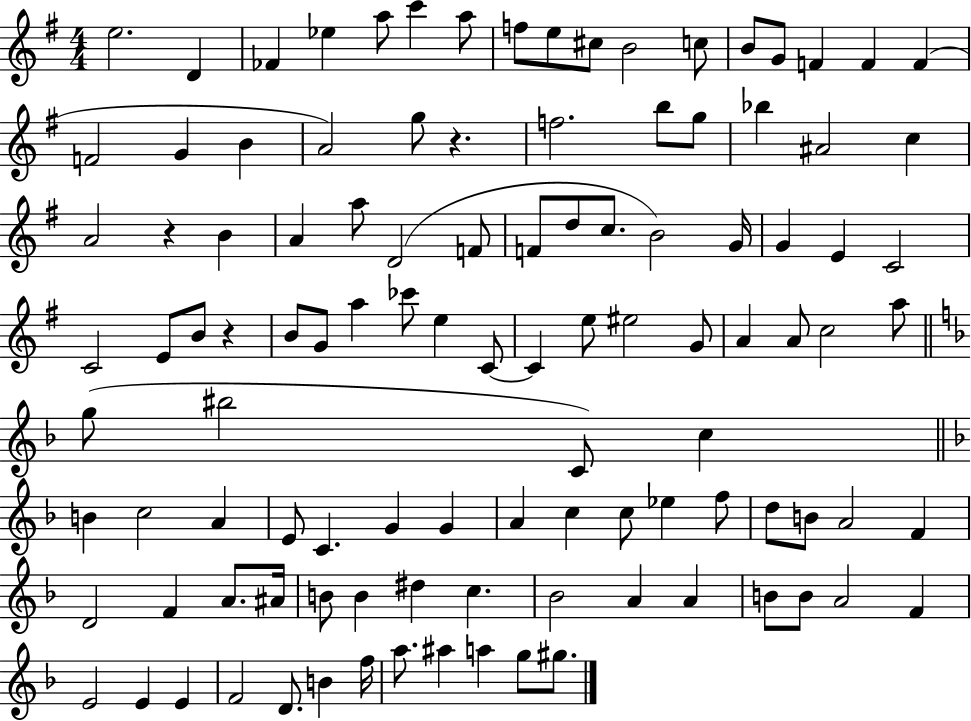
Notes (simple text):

E5/h. D4/q Fb4/q Eb5/q A5/e C6/q A5/e F5/e E5/e C#5/e B4/h C5/e B4/e G4/e F4/q F4/q F4/q F4/h G4/q B4/q A4/h G5/e R/q. F5/h. B5/e G5/e Bb5/q A#4/h C5/q A4/h R/q B4/q A4/q A5/e D4/h F4/e F4/e D5/e C5/e. B4/h G4/s G4/q E4/q C4/h C4/h E4/e B4/e R/q B4/e G4/e A5/q Cb6/e E5/q C4/e C4/q E5/e E#5/h G4/e A4/q A4/e C5/h A5/e G5/e B#5/h C4/e C5/q B4/q C5/h A4/q E4/e C4/q. G4/q G4/q A4/q C5/q C5/e Eb5/q F5/e D5/e B4/e A4/h F4/q D4/h F4/q A4/e. A#4/s B4/e B4/q D#5/q C5/q. Bb4/h A4/q A4/q B4/e B4/e A4/h F4/q E4/h E4/q E4/q F4/h D4/e. B4/q F5/s A5/e. A#5/q A5/q G5/e G#5/e.